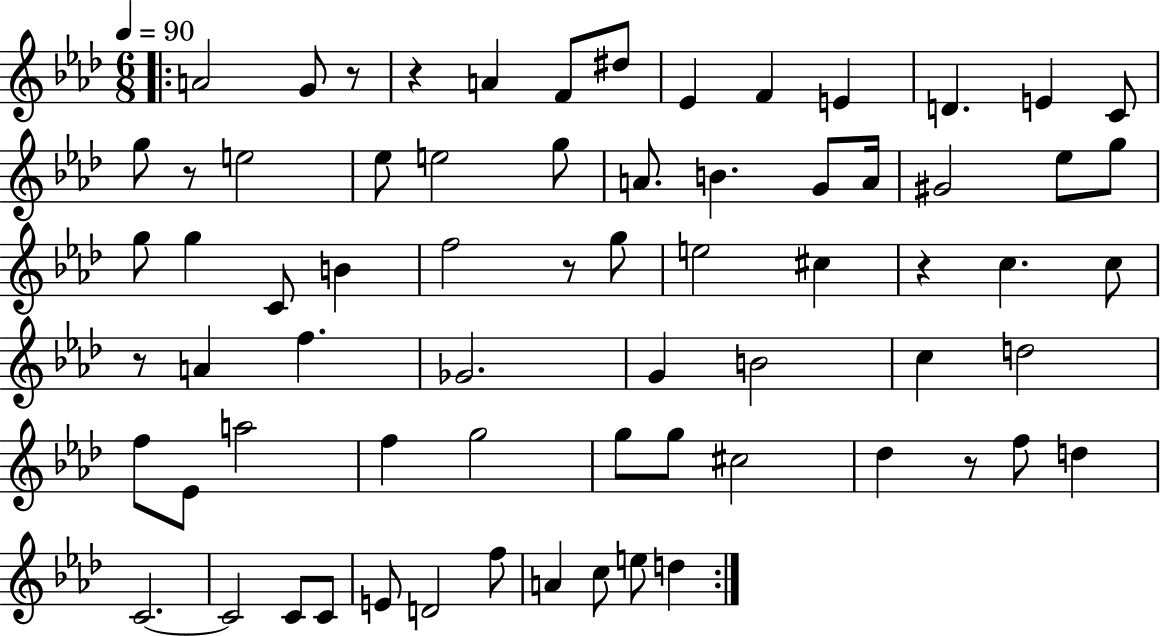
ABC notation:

X:1
T:
M:6/8
L:1/8
Q:1/4=90
K:Ab
|: =A4 G z | z2 =A2 F ^d | E2 F2 =E2 | =D3 =E2 C |
g z =e4 | e =e4 g | =A3/2 =B3 G =A/2 | ^G4 e =g |
g g2 C =B2 | f4 z g | =e4 ^c2 | z2 c3 c |
z =A2 f3 | _G6 | G2 =B4 | c2 =d4 |
f E =a4 | f2 g4 | g g ^c4 | d2 z f =d2 |
C6- | C4 C C | =E =D4 f | =A2 c =e =d2 :|